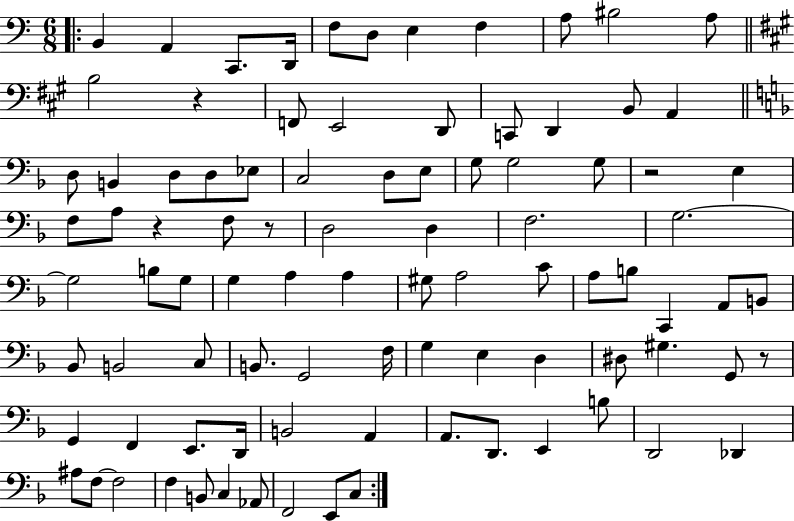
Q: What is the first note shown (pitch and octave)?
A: B2